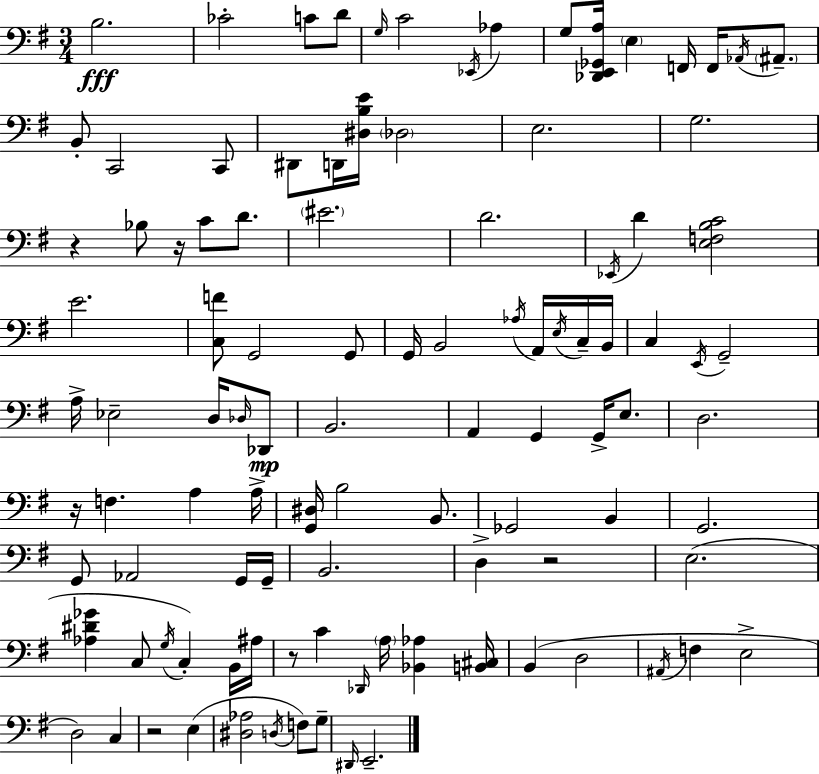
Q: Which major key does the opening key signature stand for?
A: G major